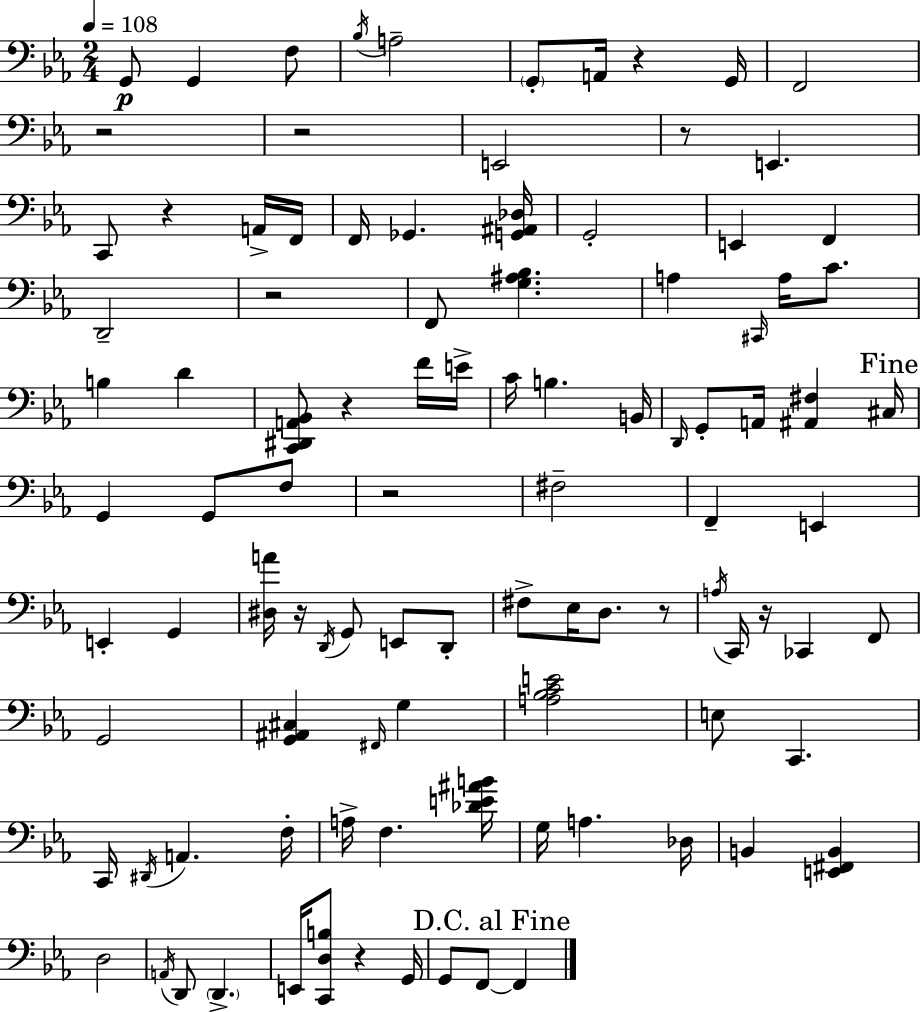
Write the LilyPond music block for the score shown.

{
  \clef bass
  \numericTimeSignature
  \time 2/4
  \key ees \major
  \tempo 4 = 108
  g,8\p g,4 f8 | \acciaccatura { bes16 } a2-- | \parenthesize g,8-. a,16 r4 g,16 | f,2 | \break r2 | r2 | e,2 | r8 e,4. | \break c,8 r4 a,16-> f,16 | f,16 ges,4. <g, ais, des>16 | g,2-. | e,4 f,4 | \break d,2-- | r2 | f,8 <g ais bes>4. | a4 \grace { cis,16 } a16 c'8. | \break b4 d'4 | <c, dis, a, bes,>8 r4 f'16 e'16-> | c'16 b4. b,16 | \grace { d,16 } g,8-. a,16 <ais, fis>4 cis16 | \break \once \override Score.RehearsalMark.break-visibility = #begin-of-line-invisible \once \override Score.RehearsalMark.self-alignment-X = #RIGHT \mark "Fine" g,4 g,8 f8 | r2 | fis2-- | f,4-- e,4 | \break e,4-. g,4 | <dis a'>16 r16 \acciaccatura { d,16 } g,8 e,8 d,8-. | fis8-> ees16 d8. r8 | \acciaccatura { a16 } c,16 r16 ces,4 f,8 | \break g,2 | <g, ais, cis>4 \grace { fis,16 } g4 | <a bes c' e'>2 | e8 c,4. | \break c,16 \acciaccatura { dis,16 } a,4. f16-. | a16-> f4. <des' e' ais' b'>16 | g16 a4. des16 | b,4 <e, fis, b,>4 | \break d2 | \acciaccatura { a,16 } d,8 \parenthesize d,4.-> | e,16 <c, d b>8 r4 g,16 | g,8 f,8~ f,4 | \break \once \override Score.RehearsalMark.break-visibility = #begin-of-line-invisible \once \override Score.RehearsalMark.self-alignment-X = #RIGHT \mark "D.C. al Fine" \bar "|."
}